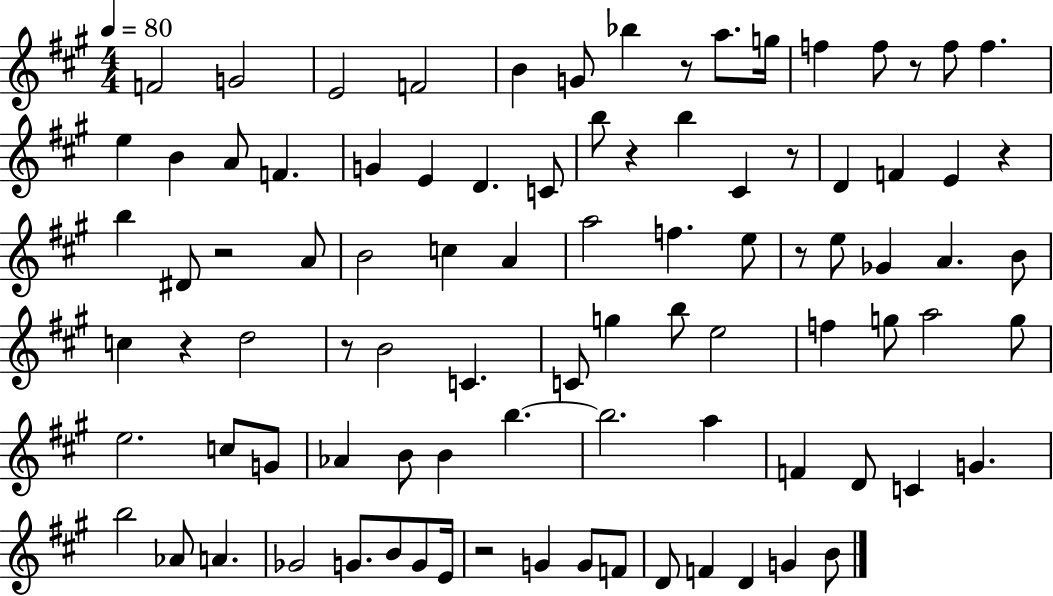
{
  \clef treble
  \numericTimeSignature
  \time 4/4
  \key a \major
  \tempo 4 = 80
  f'2 g'2 | e'2 f'2 | b'4 g'8 bes''4 r8 a''8. g''16 | f''4 f''8 r8 f''8 f''4. | \break e''4 b'4 a'8 f'4. | g'4 e'4 d'4. c'8 | b''8 r4 b''4 cis'4 r8 | d'4 f'4 e'4 r4 | \break b''4 dis'8 r2 a'8 | b'2 c''4 a'4 | a''2 f''4. e''8 | r8 e''8 ges'4 a'4. b'8 | \break c''4 r4 d''2 | r8 b'2 c'4. | c'8 g''4 b''8 e''2 | f''4 g''8 a''2 g''8 | \break e''2. c''8 g'8 | aes'4 b'8 b'4 b''4.~ | b''2. a''4 | f'4 d'8 c'4 g'4. | \break b''2 aes'8 a'4. | ges'2 g'8. b'8 g'8 e'16 | r2 g'4 g'8 f'8 | d'8 f'4 d'4 g'4 b'8 | \break \bar "|."
}